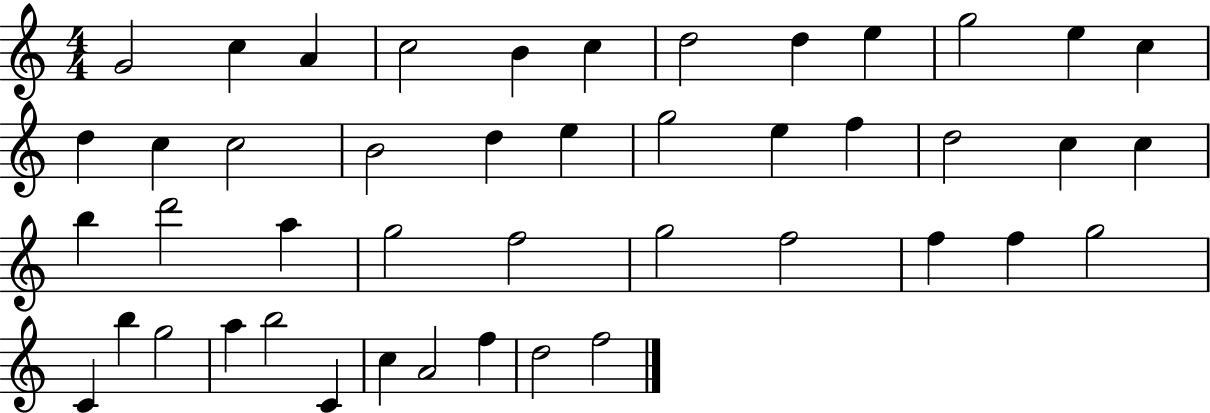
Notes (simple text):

G4/h C5/q A4/q C5/h B4/q C5/q D5/h D5/q E5/q G5/h E5/q C5/q D5/q C5/q C5/h B4/h D5/q E5/q G5/h E5/q F5/q D5/h C5/q C5/q B5/q D6/h A5/q G5/h F5/h G5/h F5/h F5/q F5/q G5/h C4/q B5/q G5/h A5/q B5/h C4/q C5/q A4/h F5/q D5/h F5/h